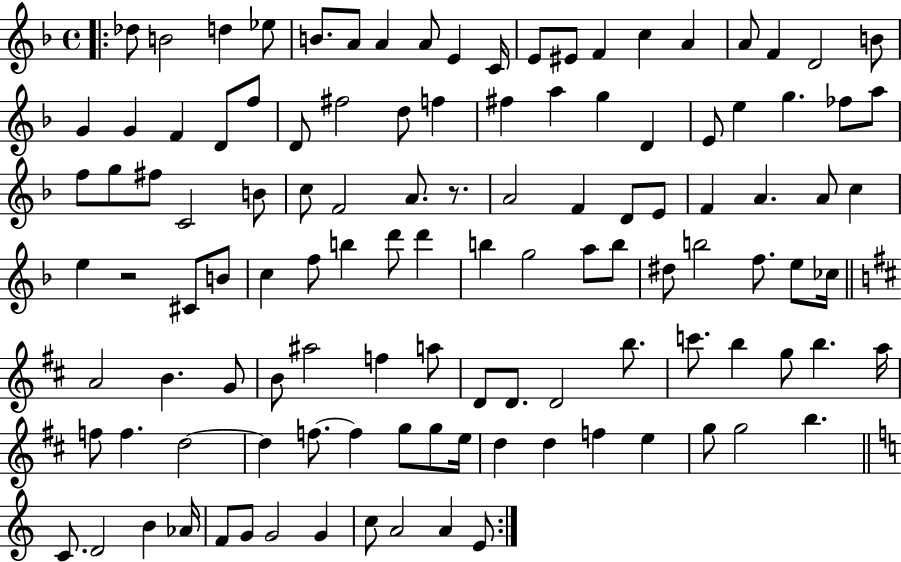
X:1
T:
M:C
L:1/8
K:F
|: _d =B4 =d2 _e | =B3/2 A A2 A E2 C/2 | E ^E F2 c2 A2 | A F2 D4 =B |
G2 G2 F2 D f | D ^f4 d =f2 | ^f2 a2 g2 D2 | E e2 g3 _f a |
f g ^f C4 =B | c F4 A3/2 z3/2 | A4 F2 D E | F2 A3 A c2 |
e2 z4 ^C =B | c2 f =b2 d' d'2 | =b2 g4 a =b | ^d =b4 f3/2 e _c/2 ||
K:D
A4 B3 G | B ^a4 =f2 =a | D D3/2 D4 b3/2 | =c'3/2 b2 g b3 a/2 |
=f =f3 d4- | d2 =f3/2- =f2 g g e/2 | d2 d2 =f2 e2 | g g4 b3 ||
K:C
C3/2 D4 B2 _A/2 | F G G4 G2 | c A4 A2 E :|